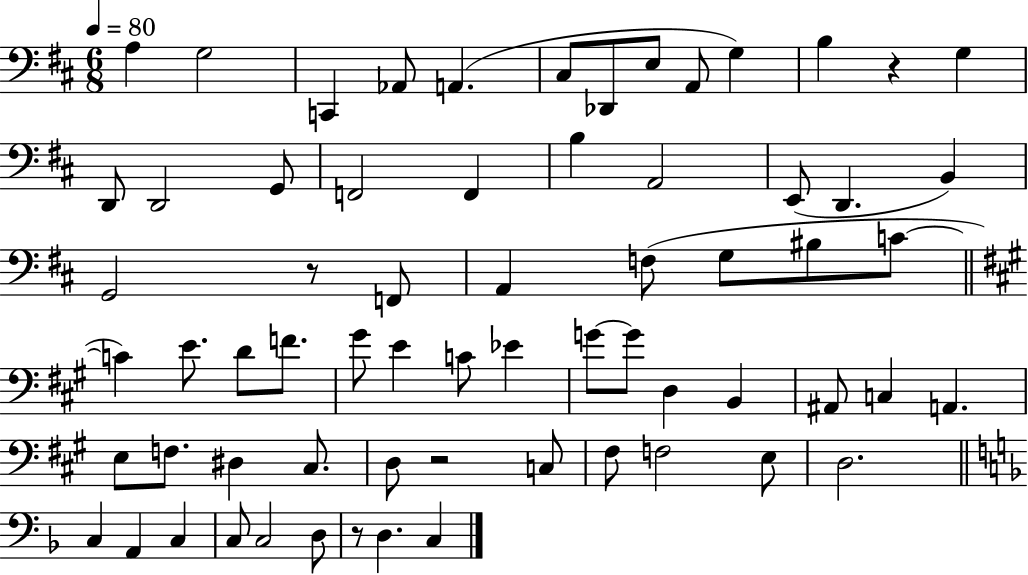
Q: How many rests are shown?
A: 4